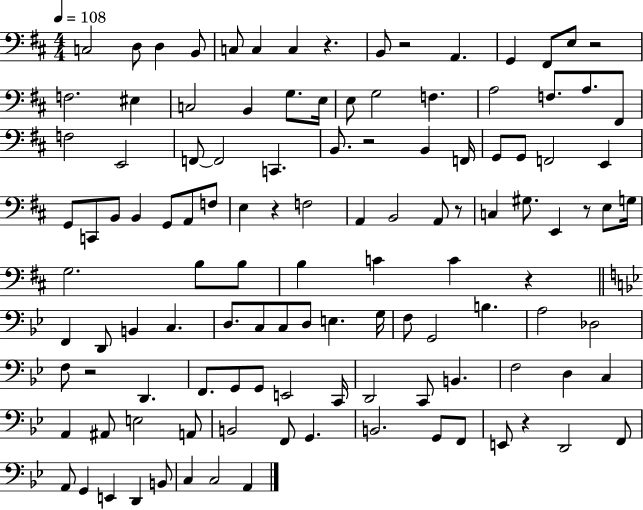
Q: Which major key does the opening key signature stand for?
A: D major